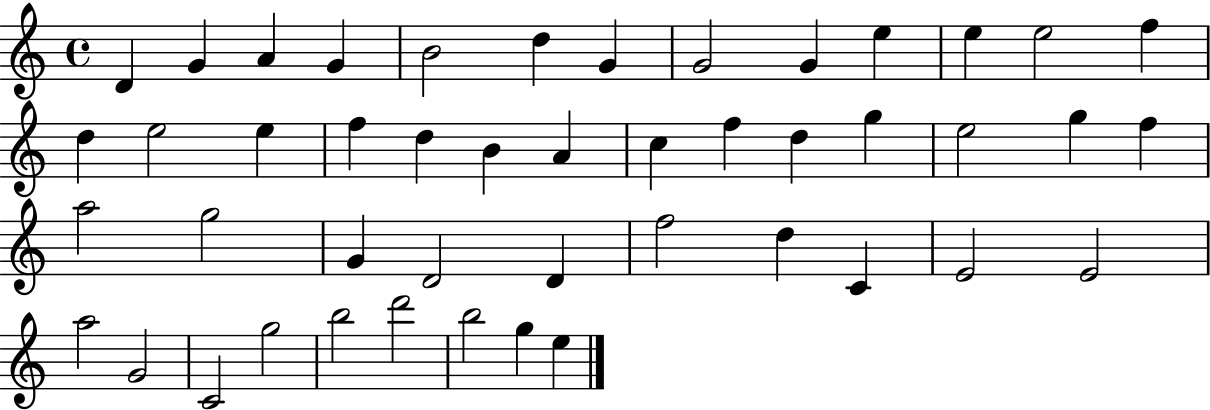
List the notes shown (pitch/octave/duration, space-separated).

D4/q G4/q A4/q G4/q B4/h D5/q G4/q G4/h G4/q E5/q E5/q E5/h F5/q D5/q E5/h E5/q F5/q D5/q B4/q A4/q C5/q F5/q D5/q G5/q E5/h G5/q F5/q A5/h G5/h G4/q D4/h D4/q F5/h D5/q C4/q E4/h E4/h A5/h G4/h C4/h G5/h B5/h D6/h B5/h G5/q E5/q